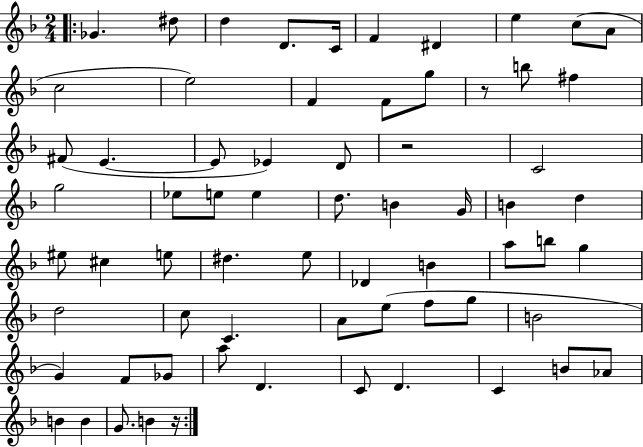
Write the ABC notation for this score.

X:1
T:
M:2/4
L:1/8
K:F
|: _G3 ^d | d2 D3/2 C/2 | F2 ^D2 | e2 (c A |
c4 | e4) | F2 F g | z =b ^f2 |
(^F E3- | E _E2) D | z4 | C4 |
g4 | _e =e =e2 | d3/2 =B2 G/2 | =B2 d2 |
^e ^c2 =e | ^d3 e | _D2 =B2 | a =b g2 |
d4 | c C3 | A (e f g | =B4 |
G2) F _G | a D3 | C D3 | C2 =B _A |
=B2 =B2 | G3/2 =B2 z/2 :|